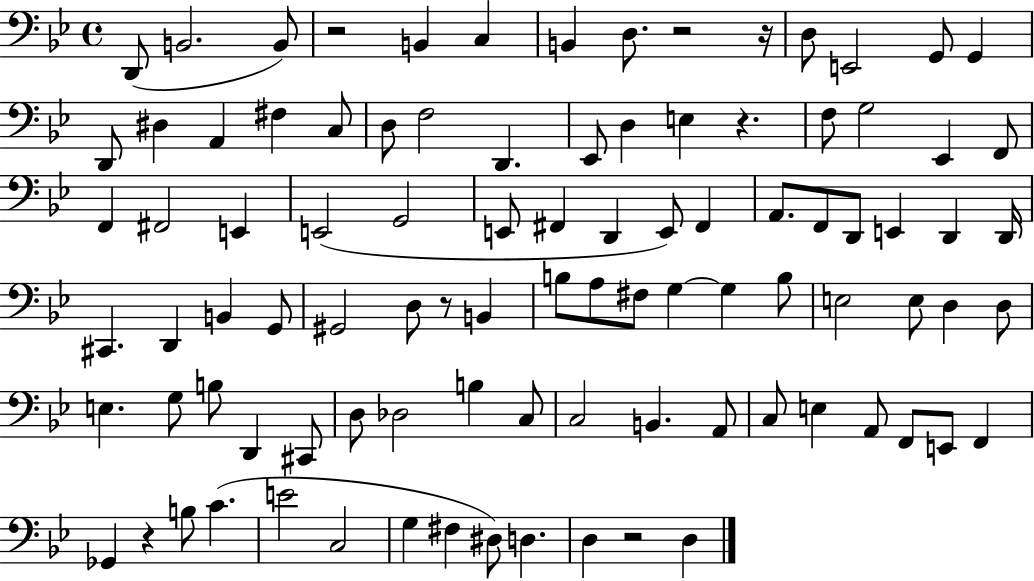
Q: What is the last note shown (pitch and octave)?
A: D3